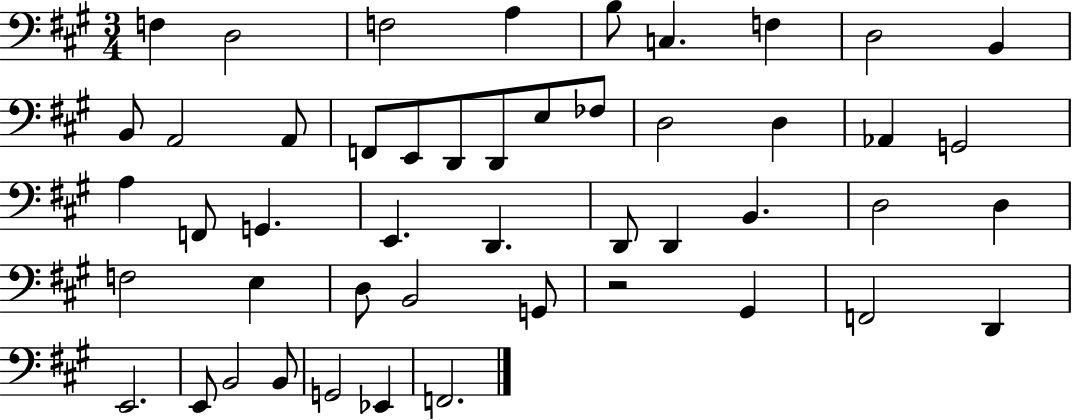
{
  \clef bass
  \numericTimeSignature
  \time 3/4
  \key a \major
  f4 d2 | f2 a4 | b8 c4. f4 | d2 b,4 | \break b,8 a,2 a,8 | f,8 e,8 d,8 d,8 e8 fes8 | d2 d4 | aes,4 g,2 | \break a4 f,8 g,4. | e,4. d,4. | d,8 d,4 b,4. | d2 d4 | \break f2 e4 | d8 b,2 g,8 | r2 gis,4 | f,2 d,4 | \break e,2. | e,8 b,2 b,8 | g,2 ees,4 | f,2. | \break \bar "|."
}